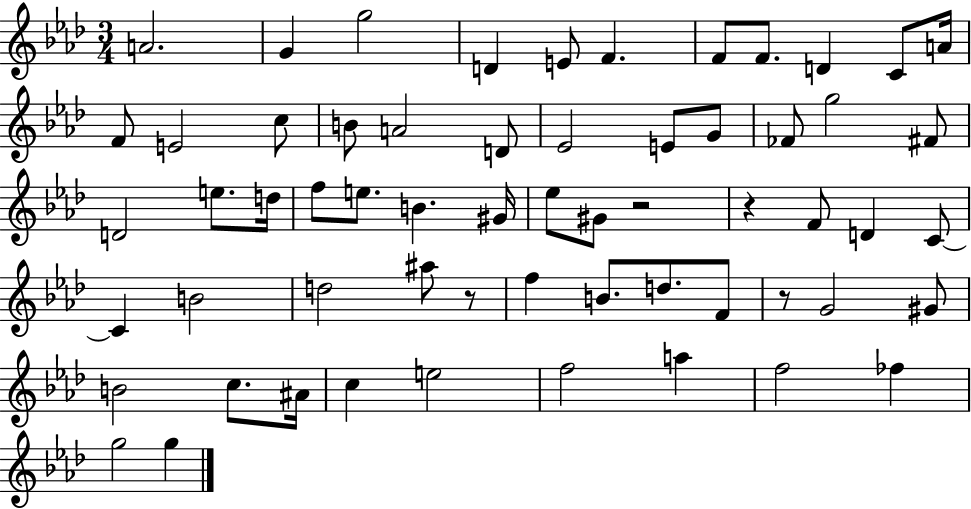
A4/h. G4/q G5/h D4/q E4/e F4/q. F4/e F4/e. D4/q C4/e A4/s F4/e E4/h C5/e B4/e A4/h D4/e Eb4/h E4/e G4/e Fb4/e G5/h F#4/e D4/h E5/e. D5/s F5/e E5/e. B4/q. G#4/s Eb5/e G#4/e R/h R/q F4/e D4/q C4/e C4/q B4/h D5/h A#5/e R/e F5/q B4/e. D5/e. F4/e R/e G4/h G#4/e B4/h C5/e. A#4/s C5/q E5/h F5/h A5/q F5/h Fb5/q G5/h G5/q